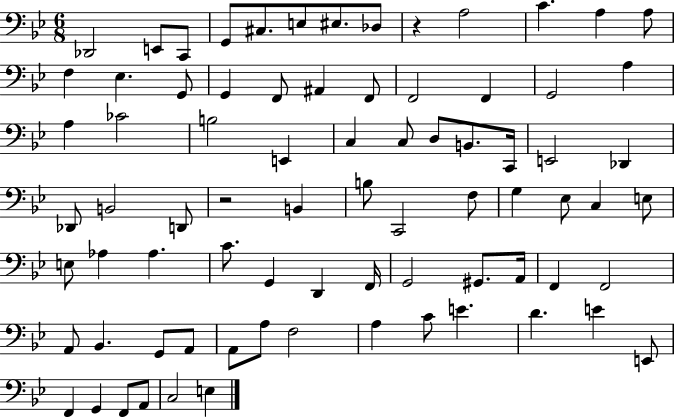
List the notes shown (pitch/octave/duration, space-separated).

Db2/h E2/e C2/e G2/e C#3/e. E3/e E#3/e. Db3/e R/q A3/h C4/q. A3/q A3/e F3/q Eb3/q. G2/e G2/q F2/e A#2/q F2/e F2/h F2/q G2/h A3/q A3/q Cb4/h B3/h E2/q C3/q C3/e D3/e B2/e. C2/s E2/h Db2/q Db2/e B2/h D2/e R/h B2/q B3/e C2/h F3/e G3/q Eb3/e C3/q E3/e E3/e Ab3/q Ab3/q. C4/e. G2/q D2/q F2/s G2/h G#2/e. A2/s F2/q F2/h A2/e Bb2/q. G2/e A2/e A2/e A3/e F3/h A3/q C4/e E4/q. D4/q. E4/q E2/e F2/q G2/q F2/e A2/e C3/h E3/q